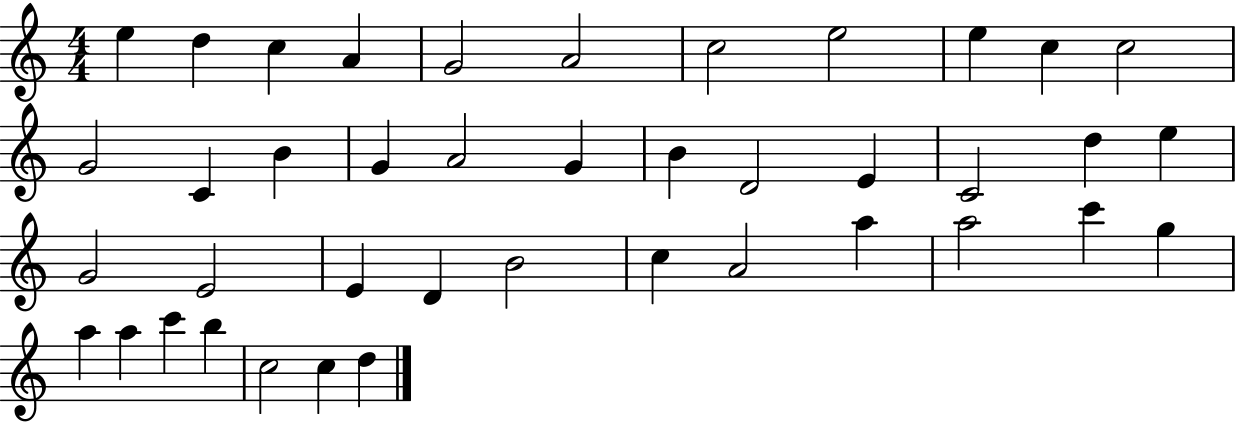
E5/q D5/q C5/q A4/q G4/h A4/h C5/h E5/h E5/q C5/q C5/h G4/h C4/q B4/q G4/q A4/h G4/q B4/q D4/h E4/q C4/h D5/q E5/q G4/h E4/h E4/q D4/q B4/h C5/q A4/h A5/q A5/h C6/q G5/q A5/q A5/q C6/q B5/q C5/h C5/q D5/q